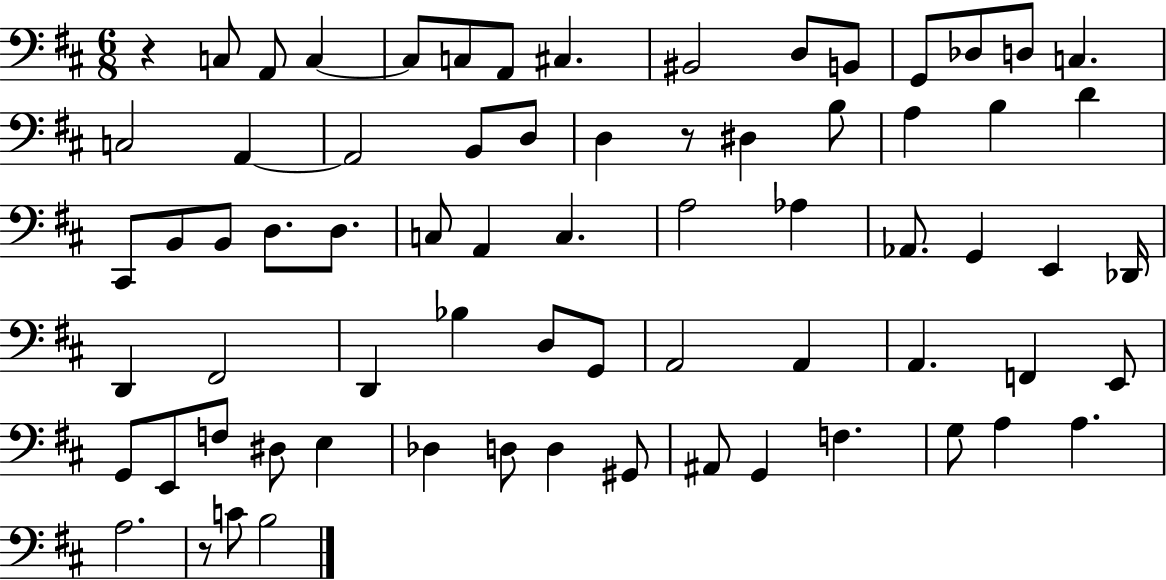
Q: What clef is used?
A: bass